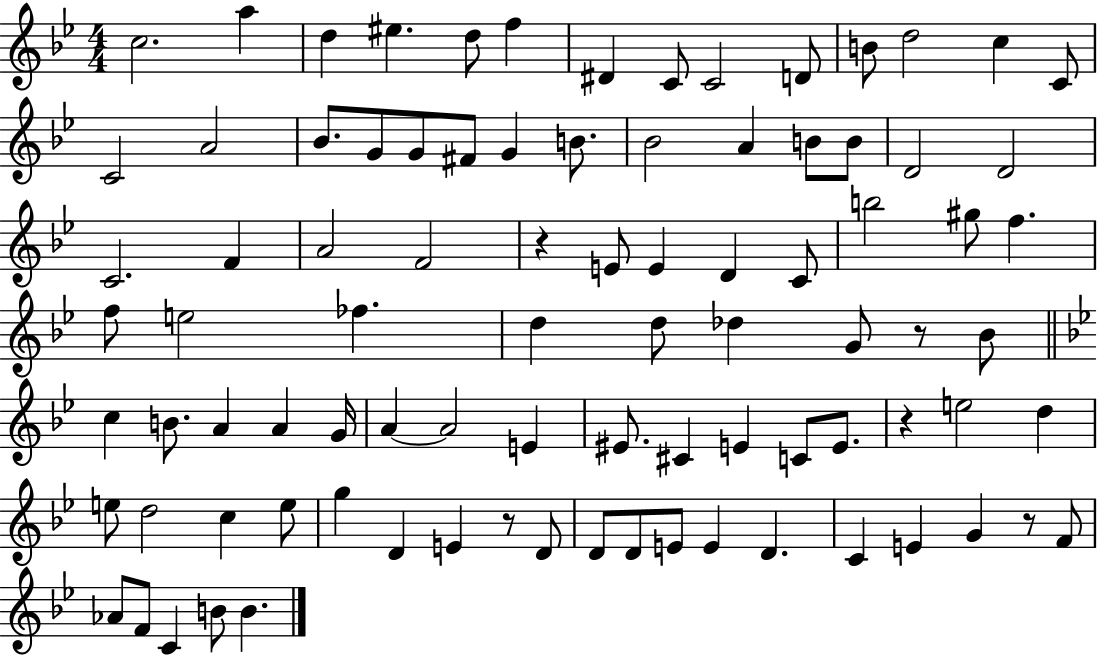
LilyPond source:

{
  \clef treble
  \numericTimeSignature
  \time 4/4
  \key bes \major
  c''2. a''4 | d''4 eis''4. d''8 f''4 | dis'4 c'8 c'2 d'8 | b'8 d''2 c''4 c'8 | \break c'2 a'2 | bes'8. g'8 g'8 fis'8 g'4 b'8. | bes'2 a'4 b'8 b'8 | d'2 d'2 | \break c'2. f'4 | a'2 f'2 | r4 e'8 e'4 d'4 c'8 | b''2 gis''8 f''4. | \break f''8 e''2 fes''4. | d''4 d''8 des''4 g'8 r8 bes'8 | \bar "||" \break \key g \minor c''4 b'8. a'4 a'4 g'16 | a'4~ a'2 e'4 | eis'8. cis'4 e'4 c'8 e'8. | r4 e''2 d''4 | \break e''8 d''2 c''4 e''8 | g''4 d'4 e'4 r8 d'8 | d'8 d'8 e'8 e'4 d'4. | c'4 e'4 g'4 r8 f'8 | \break aes'8 f'8 c'4 b'8 b'4. | \bar "|."
}